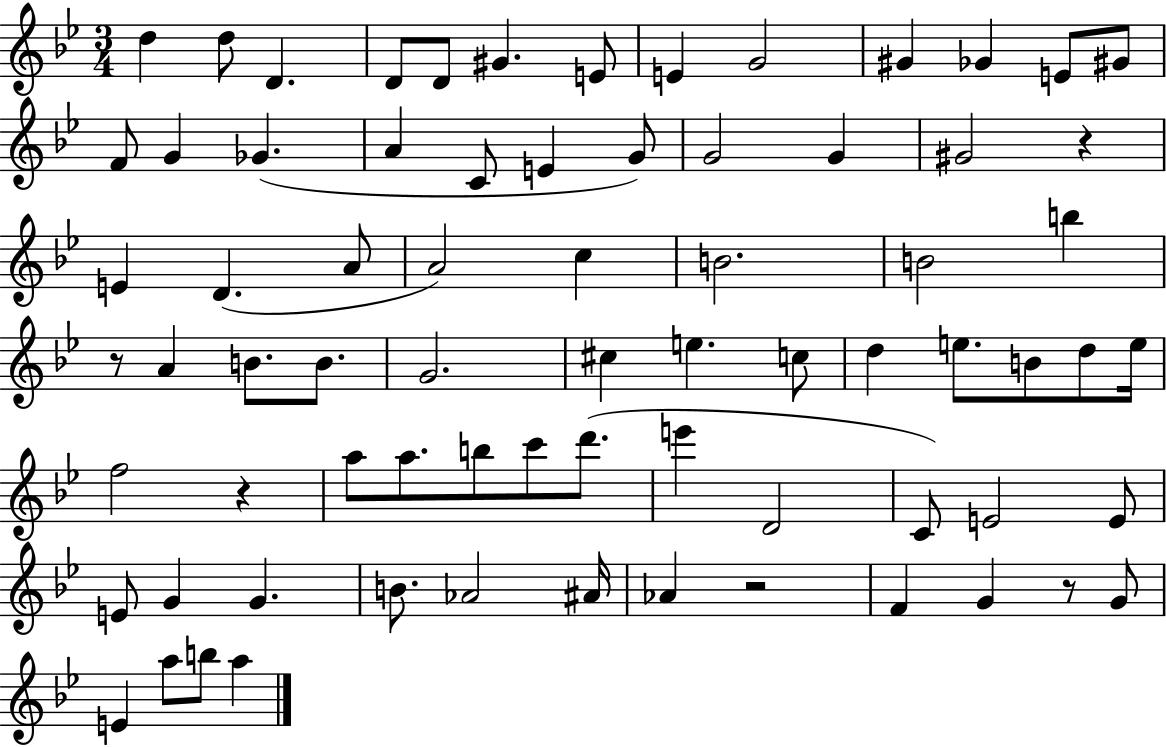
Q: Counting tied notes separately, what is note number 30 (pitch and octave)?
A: B4